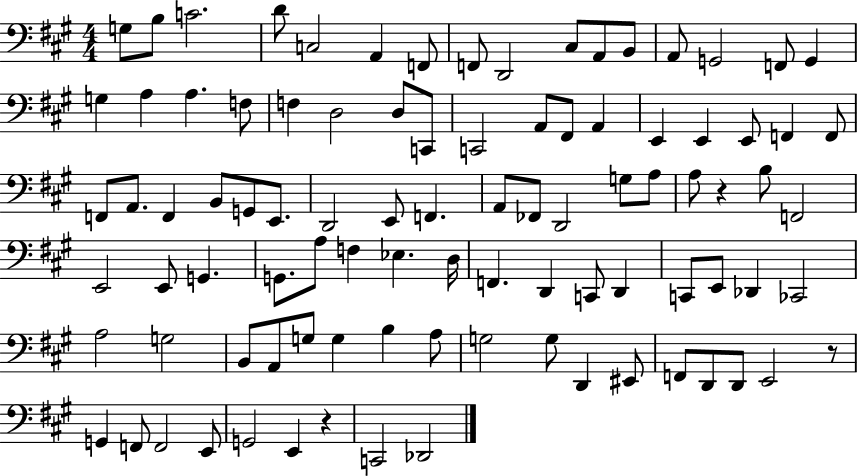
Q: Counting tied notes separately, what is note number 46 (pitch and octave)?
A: G3